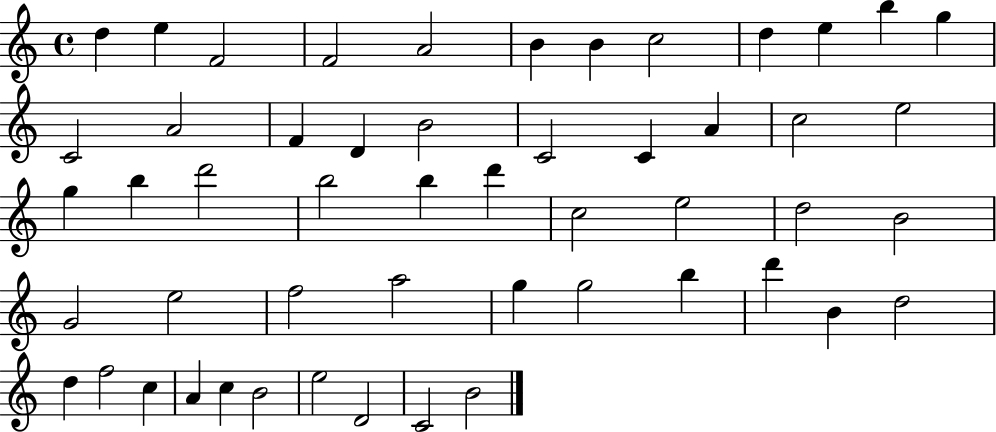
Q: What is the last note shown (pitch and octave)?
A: B4